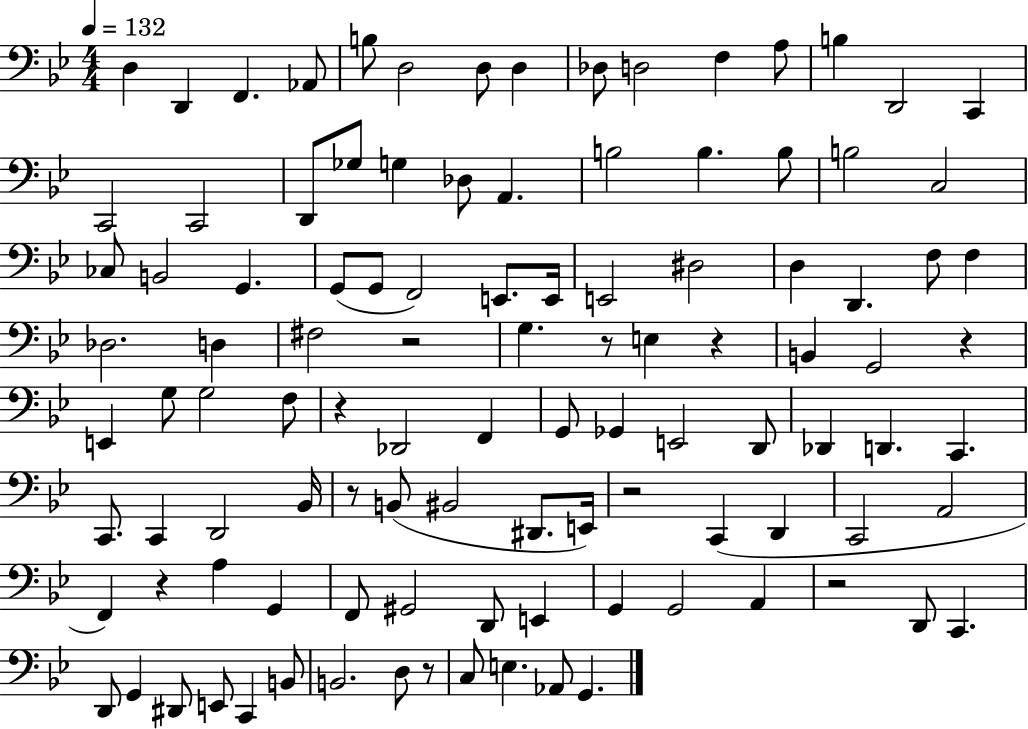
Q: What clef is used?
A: bass